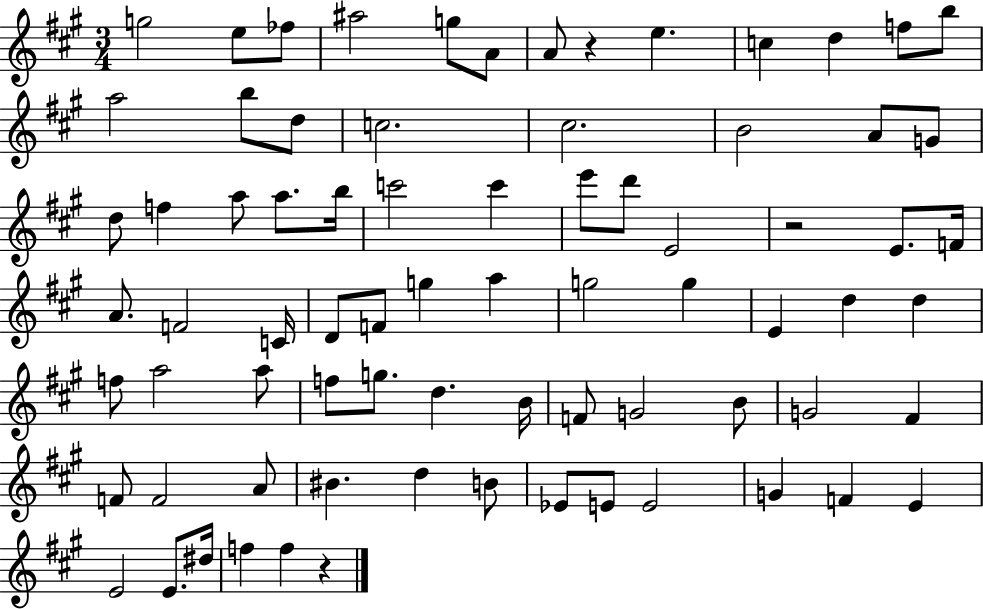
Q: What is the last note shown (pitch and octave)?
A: F5